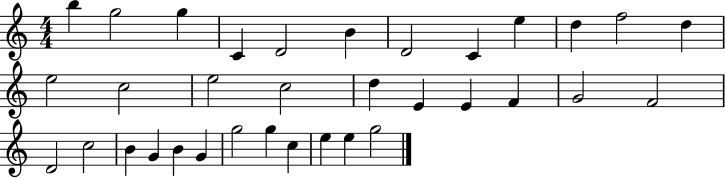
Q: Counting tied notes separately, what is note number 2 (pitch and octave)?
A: G5